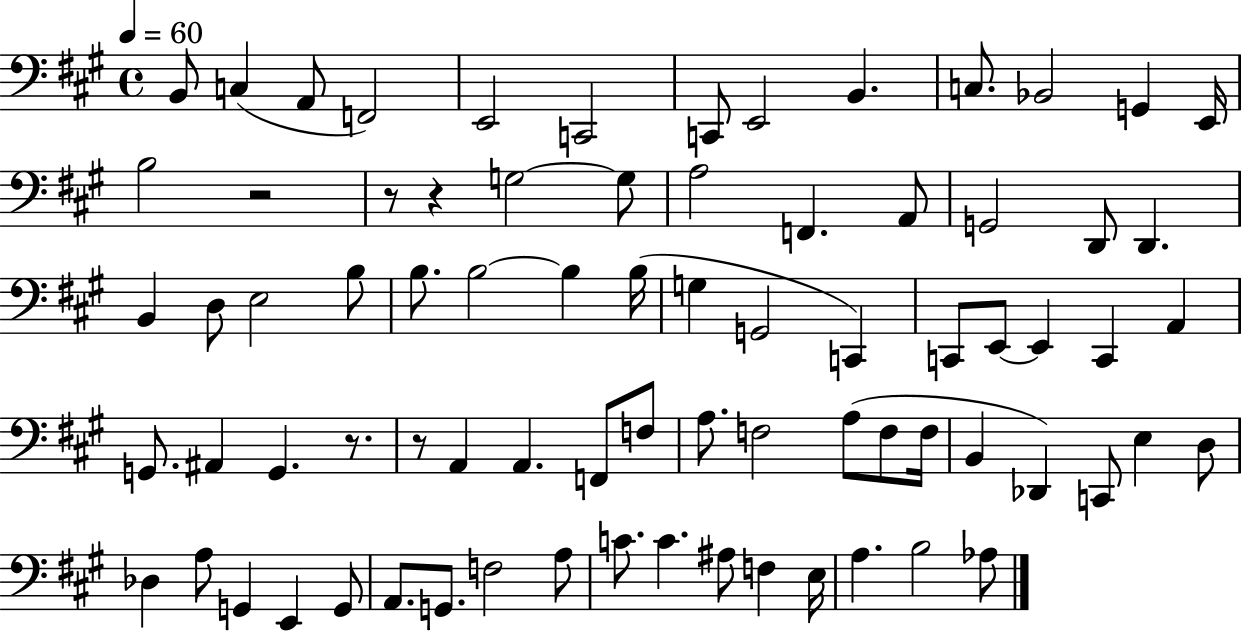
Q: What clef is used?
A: bass